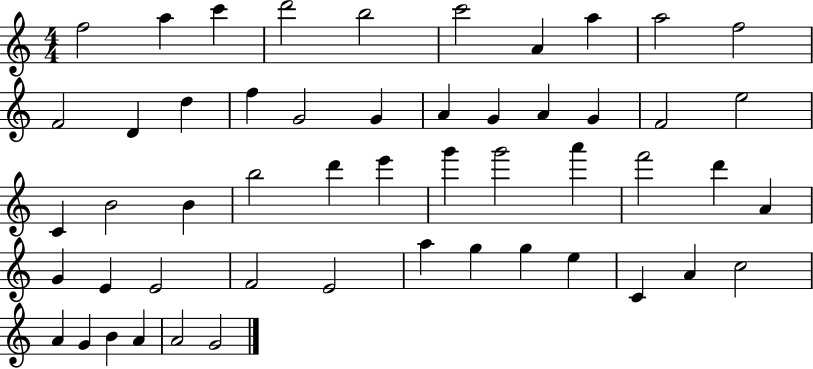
X:1
T:
M:4/4
L:1/8
K:C
f4 a2 c'2 | d'4 b4 | c'4 A2 a2 | a4 f4 |
F4 D2 d2 | f2 G4 G2 | A2 G2 A2 G2 | F4 e4 |
C2 B4 B2 | b4 d'2 e'2 | g'2 g'4 a'2 | f'4 d'2 A2 |
G2 E2 E4 | F4 E4 | a2 g2 g2 e2 | C2 A2 c4 |
A2 G2 B2 A2 | A4 G4 |]